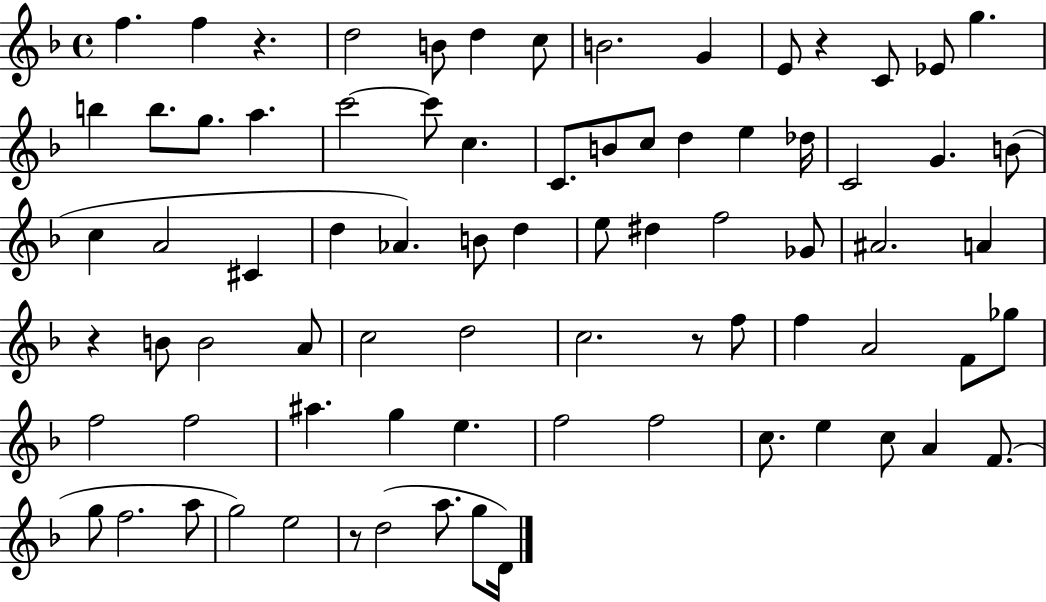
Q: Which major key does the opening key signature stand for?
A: F major